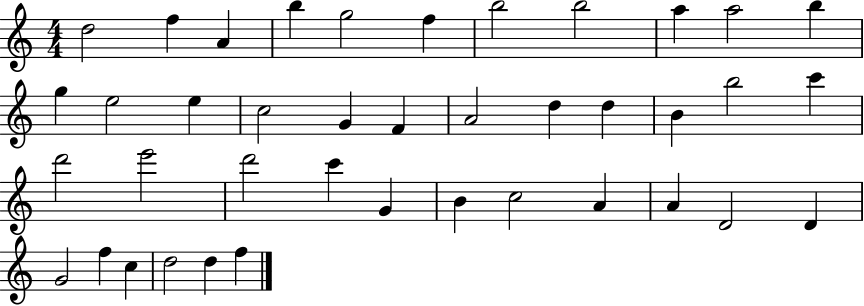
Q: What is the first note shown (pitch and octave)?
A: D5